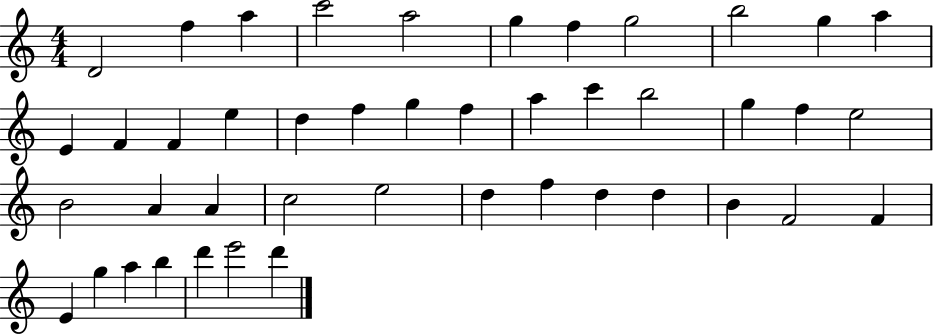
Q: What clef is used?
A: treble